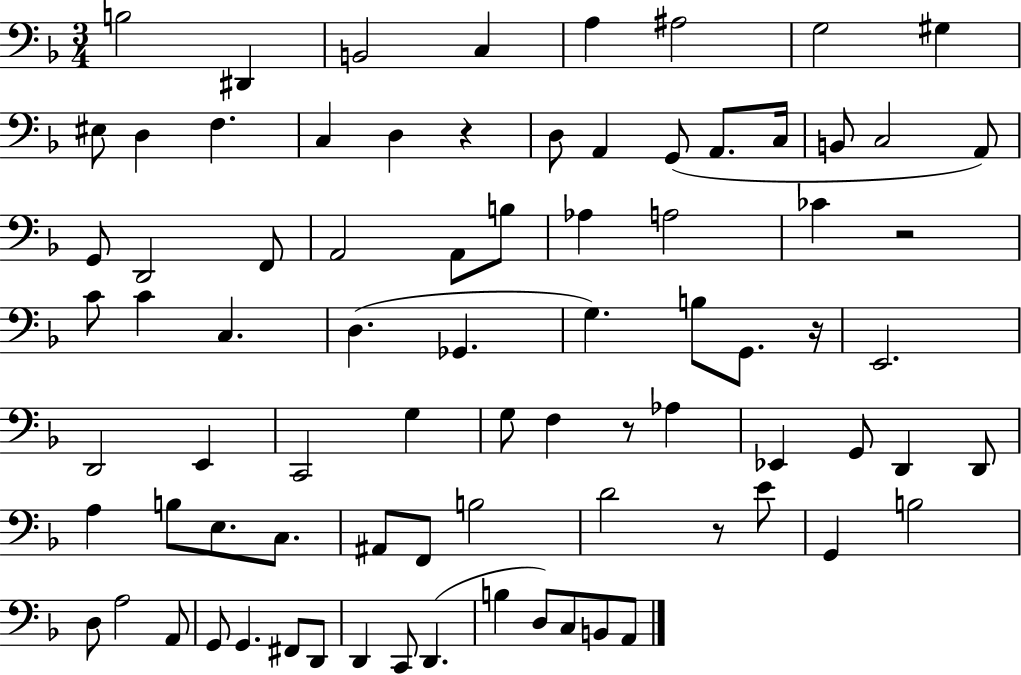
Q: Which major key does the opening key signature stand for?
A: F major